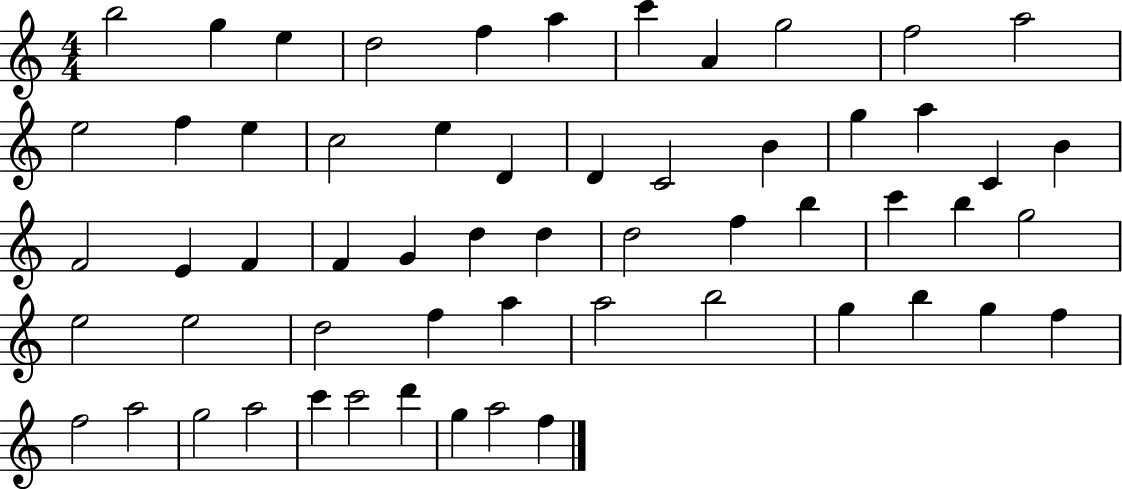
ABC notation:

X:1
T:
M:4/4
L:1/8
K:C
b4 g2 e2 | d4 f2 a2 | c'2 A2 g4 | f4 a4 |
e4 f2 e2 | c4 e2 D2 | D2 C4 B2 | g2 a2 C2 B2 |
F4 E2 F2 | F2 G2 d2 d2 | d4 f2 b2 | c'2 b2 g4 |
e4 e4 | d4 f2 a2 | a4 b4 | g2 b2 g2 f2 |
f4 a4 | g4 a4 | c'2 c'4 d'2 | g2 a4 f2 |]